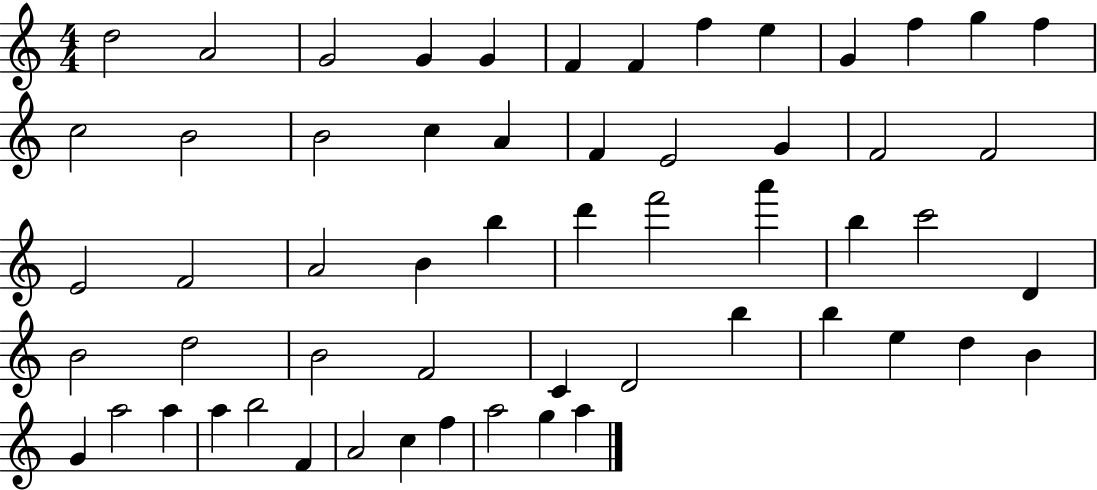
D5/h A4/h G4/h G4/q G4/q F4/q F4/q F5/q E5/q G4/q F5/q G5/q F5/q C5/h B4/h B4/h C5/q A4/q F4/q E4/h G4/q F4/h F4/h E4/h F4/h A4/h B4/q B5/q D6/q F6/h A6/q B5/q C6/h D4/q B4/h D5/h B4/h F4/h C4/q D4/h B5/q B5/q E5/q D5/q B4/q G4/q A5/h A5/q A5/q B5/h F4/q A4/h C5/q F5/q A5/h G5/q A5/q